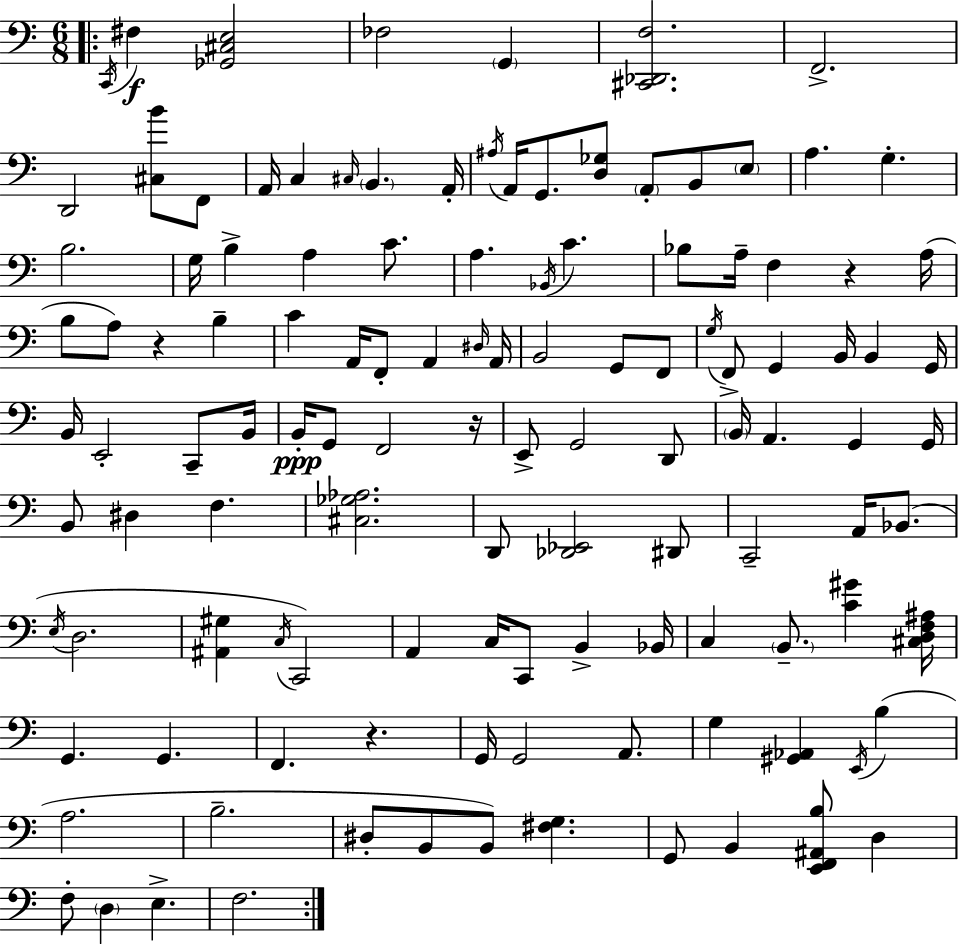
{C2/s} F#3/q [Gb2,C#3,E3]/h Fb3/h G2/q [C#2,Db2,F3]/h. F2/h. D2/h [C#3,B4]/e F2/e A2/s C3/q {C#3/s} B2/q. A2/s {A#3/s} A2/s G2/e. [D3,Gb3]/e A2/e B2/e E3/e A3/q. G3/q. B3/h. G3/s B3/q A3/q C4/e. A3/q. {Bb2/s} C4/q. Bb3/e A3/s F3/q R/q A3/s B3/e A3/e R/q B3/q C4/q A2/s F2/e A2/q {D#3/s} A2/s B2/h G2/e F2/e {G3/s} F2/e G2/q B2/s B2/q G2/s B2/s E2/h C2/e B2/s B2/s G2/e F2/h R/s E2/e G2/h D2/e B2/s A2/q. G2/q G2/s B2/e D#3/q F3/q. [C#3,Gb3,Ab3]/h. D2/e [Db2,Eb2]/h D#2/e C2/h A2/s Bb2/e. {E3/s} D3/h. [A#2,G#3]/q {C3/s} C2/h A2/q C3/s C2/e B2/q Bb2/s C3/q B2/e. [C4,G#4]/q [C#3,D3,F3,A#3]/s G2/q. G2/q. F2/q. R/q. G2/s G2/h A2/e. G3/q [G#2,Ab2]/q {E2/s} B3/q A3/h. B3/h. D#3/e B2/e B2/e [F#3,G3]/q. G2/e B2/q [E2,F2,A#2,B3]/e D3/q F3/e D3/q E3/q. F3/h.